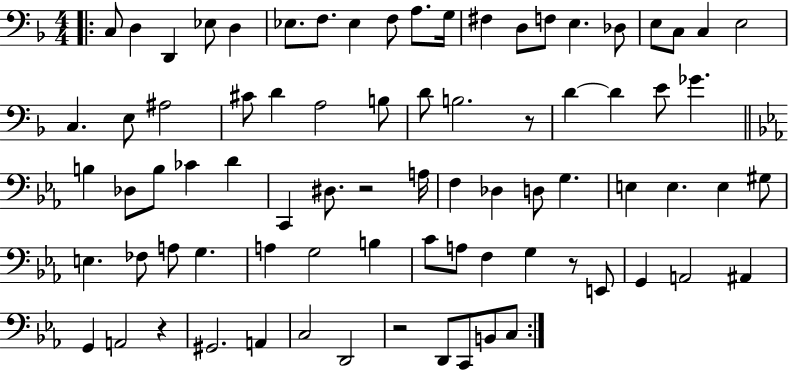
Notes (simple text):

C3/e D3/q D2/q Eb3/e D3/q Eb3/e. F3/e. Eb3/q F3/e A3/e. G3/s F#3/q D3/e F3/e E3/q. Db3/e E3/e C3/e C3/q E3/h C3/q. E3/e A#3/h C#4/e D4/q A3/h B3/e D4/e B3/h. R/e D4/q D4/q E4/e Gb4/q. B3/q Db3/e B3/e Cb4/q D4/q C2/q D#3/e. R/h A3/s F3/q Db3/q D3/e G3/q. E3/q E3/q. E3/q G#3/e E3/q. Fb3/e A3/e G3/q. A3/q G3/h B3/q C4/e A3/e F3/q G3/q R/e E2/e G2/q A2/h A#2/q G2/q A2/h R/q G#2/h. A2/q C3/h D2/h R/h D2/e C2/e B2/e C3/e